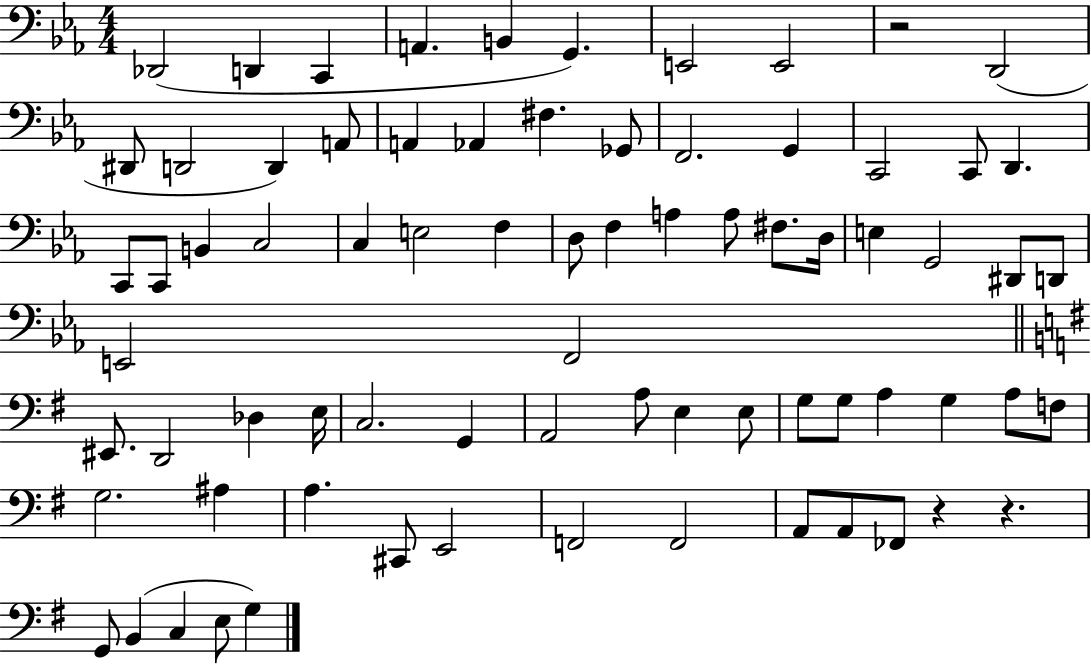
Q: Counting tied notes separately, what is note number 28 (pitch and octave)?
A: E3